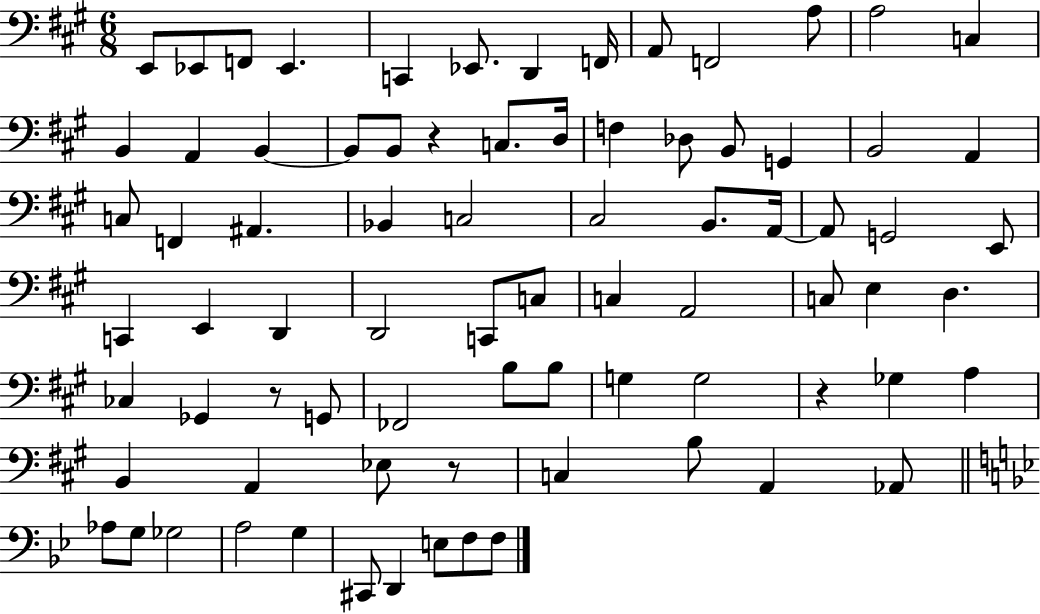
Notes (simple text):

E2/e Eb2/e F2/e Eb2/q. C2/q Eb2/e. D2/q F2/s A2/e F2/h A3/e A3/h C3/q B2/q A2/q B2/q B2/e B2/e R/q C3/e. D3/s F3/q Db3/e B2/e G2/q B2/h A2/q C3/e F2/q A#2/q. Bb2/q C3/h C#3/h B2/e. A2/s A2/e G2/h E2/e C2/q E2/q D2/q D2/h C2/e C3/e C3/q A2/h C3/e E3/q D3/q. Cb3/q Gb2/q R/e G2/e Fb2/h B3/e B3/e G3/q G3/h R/q Gb3/q A3/q B2/q A2/q Eb3/e R/e C3/q B3/e A2/q Ab2/e Ab3/e G3/e Gb3/h A3/h G3/q C#2/e D2/q E3/e F3/e F3/e